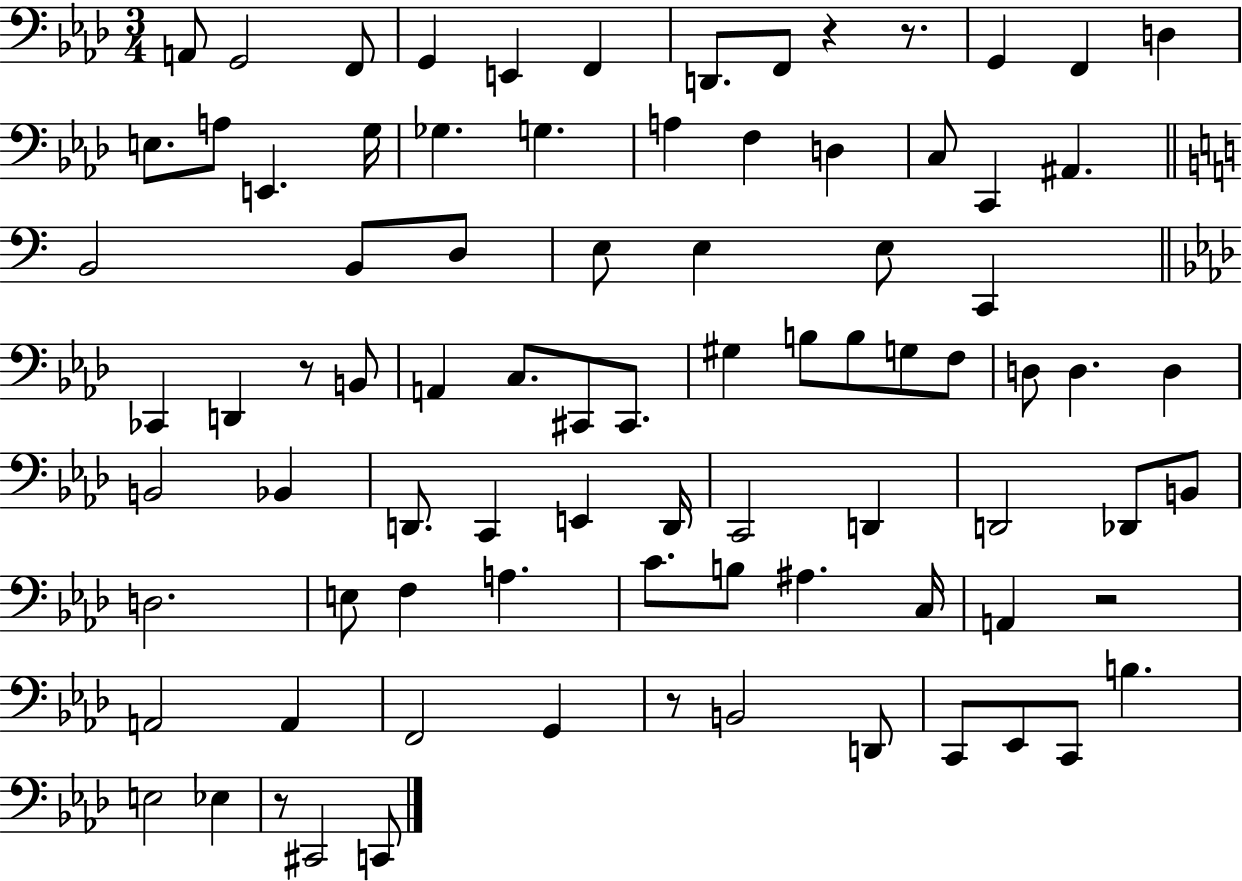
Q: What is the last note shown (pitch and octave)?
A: C2